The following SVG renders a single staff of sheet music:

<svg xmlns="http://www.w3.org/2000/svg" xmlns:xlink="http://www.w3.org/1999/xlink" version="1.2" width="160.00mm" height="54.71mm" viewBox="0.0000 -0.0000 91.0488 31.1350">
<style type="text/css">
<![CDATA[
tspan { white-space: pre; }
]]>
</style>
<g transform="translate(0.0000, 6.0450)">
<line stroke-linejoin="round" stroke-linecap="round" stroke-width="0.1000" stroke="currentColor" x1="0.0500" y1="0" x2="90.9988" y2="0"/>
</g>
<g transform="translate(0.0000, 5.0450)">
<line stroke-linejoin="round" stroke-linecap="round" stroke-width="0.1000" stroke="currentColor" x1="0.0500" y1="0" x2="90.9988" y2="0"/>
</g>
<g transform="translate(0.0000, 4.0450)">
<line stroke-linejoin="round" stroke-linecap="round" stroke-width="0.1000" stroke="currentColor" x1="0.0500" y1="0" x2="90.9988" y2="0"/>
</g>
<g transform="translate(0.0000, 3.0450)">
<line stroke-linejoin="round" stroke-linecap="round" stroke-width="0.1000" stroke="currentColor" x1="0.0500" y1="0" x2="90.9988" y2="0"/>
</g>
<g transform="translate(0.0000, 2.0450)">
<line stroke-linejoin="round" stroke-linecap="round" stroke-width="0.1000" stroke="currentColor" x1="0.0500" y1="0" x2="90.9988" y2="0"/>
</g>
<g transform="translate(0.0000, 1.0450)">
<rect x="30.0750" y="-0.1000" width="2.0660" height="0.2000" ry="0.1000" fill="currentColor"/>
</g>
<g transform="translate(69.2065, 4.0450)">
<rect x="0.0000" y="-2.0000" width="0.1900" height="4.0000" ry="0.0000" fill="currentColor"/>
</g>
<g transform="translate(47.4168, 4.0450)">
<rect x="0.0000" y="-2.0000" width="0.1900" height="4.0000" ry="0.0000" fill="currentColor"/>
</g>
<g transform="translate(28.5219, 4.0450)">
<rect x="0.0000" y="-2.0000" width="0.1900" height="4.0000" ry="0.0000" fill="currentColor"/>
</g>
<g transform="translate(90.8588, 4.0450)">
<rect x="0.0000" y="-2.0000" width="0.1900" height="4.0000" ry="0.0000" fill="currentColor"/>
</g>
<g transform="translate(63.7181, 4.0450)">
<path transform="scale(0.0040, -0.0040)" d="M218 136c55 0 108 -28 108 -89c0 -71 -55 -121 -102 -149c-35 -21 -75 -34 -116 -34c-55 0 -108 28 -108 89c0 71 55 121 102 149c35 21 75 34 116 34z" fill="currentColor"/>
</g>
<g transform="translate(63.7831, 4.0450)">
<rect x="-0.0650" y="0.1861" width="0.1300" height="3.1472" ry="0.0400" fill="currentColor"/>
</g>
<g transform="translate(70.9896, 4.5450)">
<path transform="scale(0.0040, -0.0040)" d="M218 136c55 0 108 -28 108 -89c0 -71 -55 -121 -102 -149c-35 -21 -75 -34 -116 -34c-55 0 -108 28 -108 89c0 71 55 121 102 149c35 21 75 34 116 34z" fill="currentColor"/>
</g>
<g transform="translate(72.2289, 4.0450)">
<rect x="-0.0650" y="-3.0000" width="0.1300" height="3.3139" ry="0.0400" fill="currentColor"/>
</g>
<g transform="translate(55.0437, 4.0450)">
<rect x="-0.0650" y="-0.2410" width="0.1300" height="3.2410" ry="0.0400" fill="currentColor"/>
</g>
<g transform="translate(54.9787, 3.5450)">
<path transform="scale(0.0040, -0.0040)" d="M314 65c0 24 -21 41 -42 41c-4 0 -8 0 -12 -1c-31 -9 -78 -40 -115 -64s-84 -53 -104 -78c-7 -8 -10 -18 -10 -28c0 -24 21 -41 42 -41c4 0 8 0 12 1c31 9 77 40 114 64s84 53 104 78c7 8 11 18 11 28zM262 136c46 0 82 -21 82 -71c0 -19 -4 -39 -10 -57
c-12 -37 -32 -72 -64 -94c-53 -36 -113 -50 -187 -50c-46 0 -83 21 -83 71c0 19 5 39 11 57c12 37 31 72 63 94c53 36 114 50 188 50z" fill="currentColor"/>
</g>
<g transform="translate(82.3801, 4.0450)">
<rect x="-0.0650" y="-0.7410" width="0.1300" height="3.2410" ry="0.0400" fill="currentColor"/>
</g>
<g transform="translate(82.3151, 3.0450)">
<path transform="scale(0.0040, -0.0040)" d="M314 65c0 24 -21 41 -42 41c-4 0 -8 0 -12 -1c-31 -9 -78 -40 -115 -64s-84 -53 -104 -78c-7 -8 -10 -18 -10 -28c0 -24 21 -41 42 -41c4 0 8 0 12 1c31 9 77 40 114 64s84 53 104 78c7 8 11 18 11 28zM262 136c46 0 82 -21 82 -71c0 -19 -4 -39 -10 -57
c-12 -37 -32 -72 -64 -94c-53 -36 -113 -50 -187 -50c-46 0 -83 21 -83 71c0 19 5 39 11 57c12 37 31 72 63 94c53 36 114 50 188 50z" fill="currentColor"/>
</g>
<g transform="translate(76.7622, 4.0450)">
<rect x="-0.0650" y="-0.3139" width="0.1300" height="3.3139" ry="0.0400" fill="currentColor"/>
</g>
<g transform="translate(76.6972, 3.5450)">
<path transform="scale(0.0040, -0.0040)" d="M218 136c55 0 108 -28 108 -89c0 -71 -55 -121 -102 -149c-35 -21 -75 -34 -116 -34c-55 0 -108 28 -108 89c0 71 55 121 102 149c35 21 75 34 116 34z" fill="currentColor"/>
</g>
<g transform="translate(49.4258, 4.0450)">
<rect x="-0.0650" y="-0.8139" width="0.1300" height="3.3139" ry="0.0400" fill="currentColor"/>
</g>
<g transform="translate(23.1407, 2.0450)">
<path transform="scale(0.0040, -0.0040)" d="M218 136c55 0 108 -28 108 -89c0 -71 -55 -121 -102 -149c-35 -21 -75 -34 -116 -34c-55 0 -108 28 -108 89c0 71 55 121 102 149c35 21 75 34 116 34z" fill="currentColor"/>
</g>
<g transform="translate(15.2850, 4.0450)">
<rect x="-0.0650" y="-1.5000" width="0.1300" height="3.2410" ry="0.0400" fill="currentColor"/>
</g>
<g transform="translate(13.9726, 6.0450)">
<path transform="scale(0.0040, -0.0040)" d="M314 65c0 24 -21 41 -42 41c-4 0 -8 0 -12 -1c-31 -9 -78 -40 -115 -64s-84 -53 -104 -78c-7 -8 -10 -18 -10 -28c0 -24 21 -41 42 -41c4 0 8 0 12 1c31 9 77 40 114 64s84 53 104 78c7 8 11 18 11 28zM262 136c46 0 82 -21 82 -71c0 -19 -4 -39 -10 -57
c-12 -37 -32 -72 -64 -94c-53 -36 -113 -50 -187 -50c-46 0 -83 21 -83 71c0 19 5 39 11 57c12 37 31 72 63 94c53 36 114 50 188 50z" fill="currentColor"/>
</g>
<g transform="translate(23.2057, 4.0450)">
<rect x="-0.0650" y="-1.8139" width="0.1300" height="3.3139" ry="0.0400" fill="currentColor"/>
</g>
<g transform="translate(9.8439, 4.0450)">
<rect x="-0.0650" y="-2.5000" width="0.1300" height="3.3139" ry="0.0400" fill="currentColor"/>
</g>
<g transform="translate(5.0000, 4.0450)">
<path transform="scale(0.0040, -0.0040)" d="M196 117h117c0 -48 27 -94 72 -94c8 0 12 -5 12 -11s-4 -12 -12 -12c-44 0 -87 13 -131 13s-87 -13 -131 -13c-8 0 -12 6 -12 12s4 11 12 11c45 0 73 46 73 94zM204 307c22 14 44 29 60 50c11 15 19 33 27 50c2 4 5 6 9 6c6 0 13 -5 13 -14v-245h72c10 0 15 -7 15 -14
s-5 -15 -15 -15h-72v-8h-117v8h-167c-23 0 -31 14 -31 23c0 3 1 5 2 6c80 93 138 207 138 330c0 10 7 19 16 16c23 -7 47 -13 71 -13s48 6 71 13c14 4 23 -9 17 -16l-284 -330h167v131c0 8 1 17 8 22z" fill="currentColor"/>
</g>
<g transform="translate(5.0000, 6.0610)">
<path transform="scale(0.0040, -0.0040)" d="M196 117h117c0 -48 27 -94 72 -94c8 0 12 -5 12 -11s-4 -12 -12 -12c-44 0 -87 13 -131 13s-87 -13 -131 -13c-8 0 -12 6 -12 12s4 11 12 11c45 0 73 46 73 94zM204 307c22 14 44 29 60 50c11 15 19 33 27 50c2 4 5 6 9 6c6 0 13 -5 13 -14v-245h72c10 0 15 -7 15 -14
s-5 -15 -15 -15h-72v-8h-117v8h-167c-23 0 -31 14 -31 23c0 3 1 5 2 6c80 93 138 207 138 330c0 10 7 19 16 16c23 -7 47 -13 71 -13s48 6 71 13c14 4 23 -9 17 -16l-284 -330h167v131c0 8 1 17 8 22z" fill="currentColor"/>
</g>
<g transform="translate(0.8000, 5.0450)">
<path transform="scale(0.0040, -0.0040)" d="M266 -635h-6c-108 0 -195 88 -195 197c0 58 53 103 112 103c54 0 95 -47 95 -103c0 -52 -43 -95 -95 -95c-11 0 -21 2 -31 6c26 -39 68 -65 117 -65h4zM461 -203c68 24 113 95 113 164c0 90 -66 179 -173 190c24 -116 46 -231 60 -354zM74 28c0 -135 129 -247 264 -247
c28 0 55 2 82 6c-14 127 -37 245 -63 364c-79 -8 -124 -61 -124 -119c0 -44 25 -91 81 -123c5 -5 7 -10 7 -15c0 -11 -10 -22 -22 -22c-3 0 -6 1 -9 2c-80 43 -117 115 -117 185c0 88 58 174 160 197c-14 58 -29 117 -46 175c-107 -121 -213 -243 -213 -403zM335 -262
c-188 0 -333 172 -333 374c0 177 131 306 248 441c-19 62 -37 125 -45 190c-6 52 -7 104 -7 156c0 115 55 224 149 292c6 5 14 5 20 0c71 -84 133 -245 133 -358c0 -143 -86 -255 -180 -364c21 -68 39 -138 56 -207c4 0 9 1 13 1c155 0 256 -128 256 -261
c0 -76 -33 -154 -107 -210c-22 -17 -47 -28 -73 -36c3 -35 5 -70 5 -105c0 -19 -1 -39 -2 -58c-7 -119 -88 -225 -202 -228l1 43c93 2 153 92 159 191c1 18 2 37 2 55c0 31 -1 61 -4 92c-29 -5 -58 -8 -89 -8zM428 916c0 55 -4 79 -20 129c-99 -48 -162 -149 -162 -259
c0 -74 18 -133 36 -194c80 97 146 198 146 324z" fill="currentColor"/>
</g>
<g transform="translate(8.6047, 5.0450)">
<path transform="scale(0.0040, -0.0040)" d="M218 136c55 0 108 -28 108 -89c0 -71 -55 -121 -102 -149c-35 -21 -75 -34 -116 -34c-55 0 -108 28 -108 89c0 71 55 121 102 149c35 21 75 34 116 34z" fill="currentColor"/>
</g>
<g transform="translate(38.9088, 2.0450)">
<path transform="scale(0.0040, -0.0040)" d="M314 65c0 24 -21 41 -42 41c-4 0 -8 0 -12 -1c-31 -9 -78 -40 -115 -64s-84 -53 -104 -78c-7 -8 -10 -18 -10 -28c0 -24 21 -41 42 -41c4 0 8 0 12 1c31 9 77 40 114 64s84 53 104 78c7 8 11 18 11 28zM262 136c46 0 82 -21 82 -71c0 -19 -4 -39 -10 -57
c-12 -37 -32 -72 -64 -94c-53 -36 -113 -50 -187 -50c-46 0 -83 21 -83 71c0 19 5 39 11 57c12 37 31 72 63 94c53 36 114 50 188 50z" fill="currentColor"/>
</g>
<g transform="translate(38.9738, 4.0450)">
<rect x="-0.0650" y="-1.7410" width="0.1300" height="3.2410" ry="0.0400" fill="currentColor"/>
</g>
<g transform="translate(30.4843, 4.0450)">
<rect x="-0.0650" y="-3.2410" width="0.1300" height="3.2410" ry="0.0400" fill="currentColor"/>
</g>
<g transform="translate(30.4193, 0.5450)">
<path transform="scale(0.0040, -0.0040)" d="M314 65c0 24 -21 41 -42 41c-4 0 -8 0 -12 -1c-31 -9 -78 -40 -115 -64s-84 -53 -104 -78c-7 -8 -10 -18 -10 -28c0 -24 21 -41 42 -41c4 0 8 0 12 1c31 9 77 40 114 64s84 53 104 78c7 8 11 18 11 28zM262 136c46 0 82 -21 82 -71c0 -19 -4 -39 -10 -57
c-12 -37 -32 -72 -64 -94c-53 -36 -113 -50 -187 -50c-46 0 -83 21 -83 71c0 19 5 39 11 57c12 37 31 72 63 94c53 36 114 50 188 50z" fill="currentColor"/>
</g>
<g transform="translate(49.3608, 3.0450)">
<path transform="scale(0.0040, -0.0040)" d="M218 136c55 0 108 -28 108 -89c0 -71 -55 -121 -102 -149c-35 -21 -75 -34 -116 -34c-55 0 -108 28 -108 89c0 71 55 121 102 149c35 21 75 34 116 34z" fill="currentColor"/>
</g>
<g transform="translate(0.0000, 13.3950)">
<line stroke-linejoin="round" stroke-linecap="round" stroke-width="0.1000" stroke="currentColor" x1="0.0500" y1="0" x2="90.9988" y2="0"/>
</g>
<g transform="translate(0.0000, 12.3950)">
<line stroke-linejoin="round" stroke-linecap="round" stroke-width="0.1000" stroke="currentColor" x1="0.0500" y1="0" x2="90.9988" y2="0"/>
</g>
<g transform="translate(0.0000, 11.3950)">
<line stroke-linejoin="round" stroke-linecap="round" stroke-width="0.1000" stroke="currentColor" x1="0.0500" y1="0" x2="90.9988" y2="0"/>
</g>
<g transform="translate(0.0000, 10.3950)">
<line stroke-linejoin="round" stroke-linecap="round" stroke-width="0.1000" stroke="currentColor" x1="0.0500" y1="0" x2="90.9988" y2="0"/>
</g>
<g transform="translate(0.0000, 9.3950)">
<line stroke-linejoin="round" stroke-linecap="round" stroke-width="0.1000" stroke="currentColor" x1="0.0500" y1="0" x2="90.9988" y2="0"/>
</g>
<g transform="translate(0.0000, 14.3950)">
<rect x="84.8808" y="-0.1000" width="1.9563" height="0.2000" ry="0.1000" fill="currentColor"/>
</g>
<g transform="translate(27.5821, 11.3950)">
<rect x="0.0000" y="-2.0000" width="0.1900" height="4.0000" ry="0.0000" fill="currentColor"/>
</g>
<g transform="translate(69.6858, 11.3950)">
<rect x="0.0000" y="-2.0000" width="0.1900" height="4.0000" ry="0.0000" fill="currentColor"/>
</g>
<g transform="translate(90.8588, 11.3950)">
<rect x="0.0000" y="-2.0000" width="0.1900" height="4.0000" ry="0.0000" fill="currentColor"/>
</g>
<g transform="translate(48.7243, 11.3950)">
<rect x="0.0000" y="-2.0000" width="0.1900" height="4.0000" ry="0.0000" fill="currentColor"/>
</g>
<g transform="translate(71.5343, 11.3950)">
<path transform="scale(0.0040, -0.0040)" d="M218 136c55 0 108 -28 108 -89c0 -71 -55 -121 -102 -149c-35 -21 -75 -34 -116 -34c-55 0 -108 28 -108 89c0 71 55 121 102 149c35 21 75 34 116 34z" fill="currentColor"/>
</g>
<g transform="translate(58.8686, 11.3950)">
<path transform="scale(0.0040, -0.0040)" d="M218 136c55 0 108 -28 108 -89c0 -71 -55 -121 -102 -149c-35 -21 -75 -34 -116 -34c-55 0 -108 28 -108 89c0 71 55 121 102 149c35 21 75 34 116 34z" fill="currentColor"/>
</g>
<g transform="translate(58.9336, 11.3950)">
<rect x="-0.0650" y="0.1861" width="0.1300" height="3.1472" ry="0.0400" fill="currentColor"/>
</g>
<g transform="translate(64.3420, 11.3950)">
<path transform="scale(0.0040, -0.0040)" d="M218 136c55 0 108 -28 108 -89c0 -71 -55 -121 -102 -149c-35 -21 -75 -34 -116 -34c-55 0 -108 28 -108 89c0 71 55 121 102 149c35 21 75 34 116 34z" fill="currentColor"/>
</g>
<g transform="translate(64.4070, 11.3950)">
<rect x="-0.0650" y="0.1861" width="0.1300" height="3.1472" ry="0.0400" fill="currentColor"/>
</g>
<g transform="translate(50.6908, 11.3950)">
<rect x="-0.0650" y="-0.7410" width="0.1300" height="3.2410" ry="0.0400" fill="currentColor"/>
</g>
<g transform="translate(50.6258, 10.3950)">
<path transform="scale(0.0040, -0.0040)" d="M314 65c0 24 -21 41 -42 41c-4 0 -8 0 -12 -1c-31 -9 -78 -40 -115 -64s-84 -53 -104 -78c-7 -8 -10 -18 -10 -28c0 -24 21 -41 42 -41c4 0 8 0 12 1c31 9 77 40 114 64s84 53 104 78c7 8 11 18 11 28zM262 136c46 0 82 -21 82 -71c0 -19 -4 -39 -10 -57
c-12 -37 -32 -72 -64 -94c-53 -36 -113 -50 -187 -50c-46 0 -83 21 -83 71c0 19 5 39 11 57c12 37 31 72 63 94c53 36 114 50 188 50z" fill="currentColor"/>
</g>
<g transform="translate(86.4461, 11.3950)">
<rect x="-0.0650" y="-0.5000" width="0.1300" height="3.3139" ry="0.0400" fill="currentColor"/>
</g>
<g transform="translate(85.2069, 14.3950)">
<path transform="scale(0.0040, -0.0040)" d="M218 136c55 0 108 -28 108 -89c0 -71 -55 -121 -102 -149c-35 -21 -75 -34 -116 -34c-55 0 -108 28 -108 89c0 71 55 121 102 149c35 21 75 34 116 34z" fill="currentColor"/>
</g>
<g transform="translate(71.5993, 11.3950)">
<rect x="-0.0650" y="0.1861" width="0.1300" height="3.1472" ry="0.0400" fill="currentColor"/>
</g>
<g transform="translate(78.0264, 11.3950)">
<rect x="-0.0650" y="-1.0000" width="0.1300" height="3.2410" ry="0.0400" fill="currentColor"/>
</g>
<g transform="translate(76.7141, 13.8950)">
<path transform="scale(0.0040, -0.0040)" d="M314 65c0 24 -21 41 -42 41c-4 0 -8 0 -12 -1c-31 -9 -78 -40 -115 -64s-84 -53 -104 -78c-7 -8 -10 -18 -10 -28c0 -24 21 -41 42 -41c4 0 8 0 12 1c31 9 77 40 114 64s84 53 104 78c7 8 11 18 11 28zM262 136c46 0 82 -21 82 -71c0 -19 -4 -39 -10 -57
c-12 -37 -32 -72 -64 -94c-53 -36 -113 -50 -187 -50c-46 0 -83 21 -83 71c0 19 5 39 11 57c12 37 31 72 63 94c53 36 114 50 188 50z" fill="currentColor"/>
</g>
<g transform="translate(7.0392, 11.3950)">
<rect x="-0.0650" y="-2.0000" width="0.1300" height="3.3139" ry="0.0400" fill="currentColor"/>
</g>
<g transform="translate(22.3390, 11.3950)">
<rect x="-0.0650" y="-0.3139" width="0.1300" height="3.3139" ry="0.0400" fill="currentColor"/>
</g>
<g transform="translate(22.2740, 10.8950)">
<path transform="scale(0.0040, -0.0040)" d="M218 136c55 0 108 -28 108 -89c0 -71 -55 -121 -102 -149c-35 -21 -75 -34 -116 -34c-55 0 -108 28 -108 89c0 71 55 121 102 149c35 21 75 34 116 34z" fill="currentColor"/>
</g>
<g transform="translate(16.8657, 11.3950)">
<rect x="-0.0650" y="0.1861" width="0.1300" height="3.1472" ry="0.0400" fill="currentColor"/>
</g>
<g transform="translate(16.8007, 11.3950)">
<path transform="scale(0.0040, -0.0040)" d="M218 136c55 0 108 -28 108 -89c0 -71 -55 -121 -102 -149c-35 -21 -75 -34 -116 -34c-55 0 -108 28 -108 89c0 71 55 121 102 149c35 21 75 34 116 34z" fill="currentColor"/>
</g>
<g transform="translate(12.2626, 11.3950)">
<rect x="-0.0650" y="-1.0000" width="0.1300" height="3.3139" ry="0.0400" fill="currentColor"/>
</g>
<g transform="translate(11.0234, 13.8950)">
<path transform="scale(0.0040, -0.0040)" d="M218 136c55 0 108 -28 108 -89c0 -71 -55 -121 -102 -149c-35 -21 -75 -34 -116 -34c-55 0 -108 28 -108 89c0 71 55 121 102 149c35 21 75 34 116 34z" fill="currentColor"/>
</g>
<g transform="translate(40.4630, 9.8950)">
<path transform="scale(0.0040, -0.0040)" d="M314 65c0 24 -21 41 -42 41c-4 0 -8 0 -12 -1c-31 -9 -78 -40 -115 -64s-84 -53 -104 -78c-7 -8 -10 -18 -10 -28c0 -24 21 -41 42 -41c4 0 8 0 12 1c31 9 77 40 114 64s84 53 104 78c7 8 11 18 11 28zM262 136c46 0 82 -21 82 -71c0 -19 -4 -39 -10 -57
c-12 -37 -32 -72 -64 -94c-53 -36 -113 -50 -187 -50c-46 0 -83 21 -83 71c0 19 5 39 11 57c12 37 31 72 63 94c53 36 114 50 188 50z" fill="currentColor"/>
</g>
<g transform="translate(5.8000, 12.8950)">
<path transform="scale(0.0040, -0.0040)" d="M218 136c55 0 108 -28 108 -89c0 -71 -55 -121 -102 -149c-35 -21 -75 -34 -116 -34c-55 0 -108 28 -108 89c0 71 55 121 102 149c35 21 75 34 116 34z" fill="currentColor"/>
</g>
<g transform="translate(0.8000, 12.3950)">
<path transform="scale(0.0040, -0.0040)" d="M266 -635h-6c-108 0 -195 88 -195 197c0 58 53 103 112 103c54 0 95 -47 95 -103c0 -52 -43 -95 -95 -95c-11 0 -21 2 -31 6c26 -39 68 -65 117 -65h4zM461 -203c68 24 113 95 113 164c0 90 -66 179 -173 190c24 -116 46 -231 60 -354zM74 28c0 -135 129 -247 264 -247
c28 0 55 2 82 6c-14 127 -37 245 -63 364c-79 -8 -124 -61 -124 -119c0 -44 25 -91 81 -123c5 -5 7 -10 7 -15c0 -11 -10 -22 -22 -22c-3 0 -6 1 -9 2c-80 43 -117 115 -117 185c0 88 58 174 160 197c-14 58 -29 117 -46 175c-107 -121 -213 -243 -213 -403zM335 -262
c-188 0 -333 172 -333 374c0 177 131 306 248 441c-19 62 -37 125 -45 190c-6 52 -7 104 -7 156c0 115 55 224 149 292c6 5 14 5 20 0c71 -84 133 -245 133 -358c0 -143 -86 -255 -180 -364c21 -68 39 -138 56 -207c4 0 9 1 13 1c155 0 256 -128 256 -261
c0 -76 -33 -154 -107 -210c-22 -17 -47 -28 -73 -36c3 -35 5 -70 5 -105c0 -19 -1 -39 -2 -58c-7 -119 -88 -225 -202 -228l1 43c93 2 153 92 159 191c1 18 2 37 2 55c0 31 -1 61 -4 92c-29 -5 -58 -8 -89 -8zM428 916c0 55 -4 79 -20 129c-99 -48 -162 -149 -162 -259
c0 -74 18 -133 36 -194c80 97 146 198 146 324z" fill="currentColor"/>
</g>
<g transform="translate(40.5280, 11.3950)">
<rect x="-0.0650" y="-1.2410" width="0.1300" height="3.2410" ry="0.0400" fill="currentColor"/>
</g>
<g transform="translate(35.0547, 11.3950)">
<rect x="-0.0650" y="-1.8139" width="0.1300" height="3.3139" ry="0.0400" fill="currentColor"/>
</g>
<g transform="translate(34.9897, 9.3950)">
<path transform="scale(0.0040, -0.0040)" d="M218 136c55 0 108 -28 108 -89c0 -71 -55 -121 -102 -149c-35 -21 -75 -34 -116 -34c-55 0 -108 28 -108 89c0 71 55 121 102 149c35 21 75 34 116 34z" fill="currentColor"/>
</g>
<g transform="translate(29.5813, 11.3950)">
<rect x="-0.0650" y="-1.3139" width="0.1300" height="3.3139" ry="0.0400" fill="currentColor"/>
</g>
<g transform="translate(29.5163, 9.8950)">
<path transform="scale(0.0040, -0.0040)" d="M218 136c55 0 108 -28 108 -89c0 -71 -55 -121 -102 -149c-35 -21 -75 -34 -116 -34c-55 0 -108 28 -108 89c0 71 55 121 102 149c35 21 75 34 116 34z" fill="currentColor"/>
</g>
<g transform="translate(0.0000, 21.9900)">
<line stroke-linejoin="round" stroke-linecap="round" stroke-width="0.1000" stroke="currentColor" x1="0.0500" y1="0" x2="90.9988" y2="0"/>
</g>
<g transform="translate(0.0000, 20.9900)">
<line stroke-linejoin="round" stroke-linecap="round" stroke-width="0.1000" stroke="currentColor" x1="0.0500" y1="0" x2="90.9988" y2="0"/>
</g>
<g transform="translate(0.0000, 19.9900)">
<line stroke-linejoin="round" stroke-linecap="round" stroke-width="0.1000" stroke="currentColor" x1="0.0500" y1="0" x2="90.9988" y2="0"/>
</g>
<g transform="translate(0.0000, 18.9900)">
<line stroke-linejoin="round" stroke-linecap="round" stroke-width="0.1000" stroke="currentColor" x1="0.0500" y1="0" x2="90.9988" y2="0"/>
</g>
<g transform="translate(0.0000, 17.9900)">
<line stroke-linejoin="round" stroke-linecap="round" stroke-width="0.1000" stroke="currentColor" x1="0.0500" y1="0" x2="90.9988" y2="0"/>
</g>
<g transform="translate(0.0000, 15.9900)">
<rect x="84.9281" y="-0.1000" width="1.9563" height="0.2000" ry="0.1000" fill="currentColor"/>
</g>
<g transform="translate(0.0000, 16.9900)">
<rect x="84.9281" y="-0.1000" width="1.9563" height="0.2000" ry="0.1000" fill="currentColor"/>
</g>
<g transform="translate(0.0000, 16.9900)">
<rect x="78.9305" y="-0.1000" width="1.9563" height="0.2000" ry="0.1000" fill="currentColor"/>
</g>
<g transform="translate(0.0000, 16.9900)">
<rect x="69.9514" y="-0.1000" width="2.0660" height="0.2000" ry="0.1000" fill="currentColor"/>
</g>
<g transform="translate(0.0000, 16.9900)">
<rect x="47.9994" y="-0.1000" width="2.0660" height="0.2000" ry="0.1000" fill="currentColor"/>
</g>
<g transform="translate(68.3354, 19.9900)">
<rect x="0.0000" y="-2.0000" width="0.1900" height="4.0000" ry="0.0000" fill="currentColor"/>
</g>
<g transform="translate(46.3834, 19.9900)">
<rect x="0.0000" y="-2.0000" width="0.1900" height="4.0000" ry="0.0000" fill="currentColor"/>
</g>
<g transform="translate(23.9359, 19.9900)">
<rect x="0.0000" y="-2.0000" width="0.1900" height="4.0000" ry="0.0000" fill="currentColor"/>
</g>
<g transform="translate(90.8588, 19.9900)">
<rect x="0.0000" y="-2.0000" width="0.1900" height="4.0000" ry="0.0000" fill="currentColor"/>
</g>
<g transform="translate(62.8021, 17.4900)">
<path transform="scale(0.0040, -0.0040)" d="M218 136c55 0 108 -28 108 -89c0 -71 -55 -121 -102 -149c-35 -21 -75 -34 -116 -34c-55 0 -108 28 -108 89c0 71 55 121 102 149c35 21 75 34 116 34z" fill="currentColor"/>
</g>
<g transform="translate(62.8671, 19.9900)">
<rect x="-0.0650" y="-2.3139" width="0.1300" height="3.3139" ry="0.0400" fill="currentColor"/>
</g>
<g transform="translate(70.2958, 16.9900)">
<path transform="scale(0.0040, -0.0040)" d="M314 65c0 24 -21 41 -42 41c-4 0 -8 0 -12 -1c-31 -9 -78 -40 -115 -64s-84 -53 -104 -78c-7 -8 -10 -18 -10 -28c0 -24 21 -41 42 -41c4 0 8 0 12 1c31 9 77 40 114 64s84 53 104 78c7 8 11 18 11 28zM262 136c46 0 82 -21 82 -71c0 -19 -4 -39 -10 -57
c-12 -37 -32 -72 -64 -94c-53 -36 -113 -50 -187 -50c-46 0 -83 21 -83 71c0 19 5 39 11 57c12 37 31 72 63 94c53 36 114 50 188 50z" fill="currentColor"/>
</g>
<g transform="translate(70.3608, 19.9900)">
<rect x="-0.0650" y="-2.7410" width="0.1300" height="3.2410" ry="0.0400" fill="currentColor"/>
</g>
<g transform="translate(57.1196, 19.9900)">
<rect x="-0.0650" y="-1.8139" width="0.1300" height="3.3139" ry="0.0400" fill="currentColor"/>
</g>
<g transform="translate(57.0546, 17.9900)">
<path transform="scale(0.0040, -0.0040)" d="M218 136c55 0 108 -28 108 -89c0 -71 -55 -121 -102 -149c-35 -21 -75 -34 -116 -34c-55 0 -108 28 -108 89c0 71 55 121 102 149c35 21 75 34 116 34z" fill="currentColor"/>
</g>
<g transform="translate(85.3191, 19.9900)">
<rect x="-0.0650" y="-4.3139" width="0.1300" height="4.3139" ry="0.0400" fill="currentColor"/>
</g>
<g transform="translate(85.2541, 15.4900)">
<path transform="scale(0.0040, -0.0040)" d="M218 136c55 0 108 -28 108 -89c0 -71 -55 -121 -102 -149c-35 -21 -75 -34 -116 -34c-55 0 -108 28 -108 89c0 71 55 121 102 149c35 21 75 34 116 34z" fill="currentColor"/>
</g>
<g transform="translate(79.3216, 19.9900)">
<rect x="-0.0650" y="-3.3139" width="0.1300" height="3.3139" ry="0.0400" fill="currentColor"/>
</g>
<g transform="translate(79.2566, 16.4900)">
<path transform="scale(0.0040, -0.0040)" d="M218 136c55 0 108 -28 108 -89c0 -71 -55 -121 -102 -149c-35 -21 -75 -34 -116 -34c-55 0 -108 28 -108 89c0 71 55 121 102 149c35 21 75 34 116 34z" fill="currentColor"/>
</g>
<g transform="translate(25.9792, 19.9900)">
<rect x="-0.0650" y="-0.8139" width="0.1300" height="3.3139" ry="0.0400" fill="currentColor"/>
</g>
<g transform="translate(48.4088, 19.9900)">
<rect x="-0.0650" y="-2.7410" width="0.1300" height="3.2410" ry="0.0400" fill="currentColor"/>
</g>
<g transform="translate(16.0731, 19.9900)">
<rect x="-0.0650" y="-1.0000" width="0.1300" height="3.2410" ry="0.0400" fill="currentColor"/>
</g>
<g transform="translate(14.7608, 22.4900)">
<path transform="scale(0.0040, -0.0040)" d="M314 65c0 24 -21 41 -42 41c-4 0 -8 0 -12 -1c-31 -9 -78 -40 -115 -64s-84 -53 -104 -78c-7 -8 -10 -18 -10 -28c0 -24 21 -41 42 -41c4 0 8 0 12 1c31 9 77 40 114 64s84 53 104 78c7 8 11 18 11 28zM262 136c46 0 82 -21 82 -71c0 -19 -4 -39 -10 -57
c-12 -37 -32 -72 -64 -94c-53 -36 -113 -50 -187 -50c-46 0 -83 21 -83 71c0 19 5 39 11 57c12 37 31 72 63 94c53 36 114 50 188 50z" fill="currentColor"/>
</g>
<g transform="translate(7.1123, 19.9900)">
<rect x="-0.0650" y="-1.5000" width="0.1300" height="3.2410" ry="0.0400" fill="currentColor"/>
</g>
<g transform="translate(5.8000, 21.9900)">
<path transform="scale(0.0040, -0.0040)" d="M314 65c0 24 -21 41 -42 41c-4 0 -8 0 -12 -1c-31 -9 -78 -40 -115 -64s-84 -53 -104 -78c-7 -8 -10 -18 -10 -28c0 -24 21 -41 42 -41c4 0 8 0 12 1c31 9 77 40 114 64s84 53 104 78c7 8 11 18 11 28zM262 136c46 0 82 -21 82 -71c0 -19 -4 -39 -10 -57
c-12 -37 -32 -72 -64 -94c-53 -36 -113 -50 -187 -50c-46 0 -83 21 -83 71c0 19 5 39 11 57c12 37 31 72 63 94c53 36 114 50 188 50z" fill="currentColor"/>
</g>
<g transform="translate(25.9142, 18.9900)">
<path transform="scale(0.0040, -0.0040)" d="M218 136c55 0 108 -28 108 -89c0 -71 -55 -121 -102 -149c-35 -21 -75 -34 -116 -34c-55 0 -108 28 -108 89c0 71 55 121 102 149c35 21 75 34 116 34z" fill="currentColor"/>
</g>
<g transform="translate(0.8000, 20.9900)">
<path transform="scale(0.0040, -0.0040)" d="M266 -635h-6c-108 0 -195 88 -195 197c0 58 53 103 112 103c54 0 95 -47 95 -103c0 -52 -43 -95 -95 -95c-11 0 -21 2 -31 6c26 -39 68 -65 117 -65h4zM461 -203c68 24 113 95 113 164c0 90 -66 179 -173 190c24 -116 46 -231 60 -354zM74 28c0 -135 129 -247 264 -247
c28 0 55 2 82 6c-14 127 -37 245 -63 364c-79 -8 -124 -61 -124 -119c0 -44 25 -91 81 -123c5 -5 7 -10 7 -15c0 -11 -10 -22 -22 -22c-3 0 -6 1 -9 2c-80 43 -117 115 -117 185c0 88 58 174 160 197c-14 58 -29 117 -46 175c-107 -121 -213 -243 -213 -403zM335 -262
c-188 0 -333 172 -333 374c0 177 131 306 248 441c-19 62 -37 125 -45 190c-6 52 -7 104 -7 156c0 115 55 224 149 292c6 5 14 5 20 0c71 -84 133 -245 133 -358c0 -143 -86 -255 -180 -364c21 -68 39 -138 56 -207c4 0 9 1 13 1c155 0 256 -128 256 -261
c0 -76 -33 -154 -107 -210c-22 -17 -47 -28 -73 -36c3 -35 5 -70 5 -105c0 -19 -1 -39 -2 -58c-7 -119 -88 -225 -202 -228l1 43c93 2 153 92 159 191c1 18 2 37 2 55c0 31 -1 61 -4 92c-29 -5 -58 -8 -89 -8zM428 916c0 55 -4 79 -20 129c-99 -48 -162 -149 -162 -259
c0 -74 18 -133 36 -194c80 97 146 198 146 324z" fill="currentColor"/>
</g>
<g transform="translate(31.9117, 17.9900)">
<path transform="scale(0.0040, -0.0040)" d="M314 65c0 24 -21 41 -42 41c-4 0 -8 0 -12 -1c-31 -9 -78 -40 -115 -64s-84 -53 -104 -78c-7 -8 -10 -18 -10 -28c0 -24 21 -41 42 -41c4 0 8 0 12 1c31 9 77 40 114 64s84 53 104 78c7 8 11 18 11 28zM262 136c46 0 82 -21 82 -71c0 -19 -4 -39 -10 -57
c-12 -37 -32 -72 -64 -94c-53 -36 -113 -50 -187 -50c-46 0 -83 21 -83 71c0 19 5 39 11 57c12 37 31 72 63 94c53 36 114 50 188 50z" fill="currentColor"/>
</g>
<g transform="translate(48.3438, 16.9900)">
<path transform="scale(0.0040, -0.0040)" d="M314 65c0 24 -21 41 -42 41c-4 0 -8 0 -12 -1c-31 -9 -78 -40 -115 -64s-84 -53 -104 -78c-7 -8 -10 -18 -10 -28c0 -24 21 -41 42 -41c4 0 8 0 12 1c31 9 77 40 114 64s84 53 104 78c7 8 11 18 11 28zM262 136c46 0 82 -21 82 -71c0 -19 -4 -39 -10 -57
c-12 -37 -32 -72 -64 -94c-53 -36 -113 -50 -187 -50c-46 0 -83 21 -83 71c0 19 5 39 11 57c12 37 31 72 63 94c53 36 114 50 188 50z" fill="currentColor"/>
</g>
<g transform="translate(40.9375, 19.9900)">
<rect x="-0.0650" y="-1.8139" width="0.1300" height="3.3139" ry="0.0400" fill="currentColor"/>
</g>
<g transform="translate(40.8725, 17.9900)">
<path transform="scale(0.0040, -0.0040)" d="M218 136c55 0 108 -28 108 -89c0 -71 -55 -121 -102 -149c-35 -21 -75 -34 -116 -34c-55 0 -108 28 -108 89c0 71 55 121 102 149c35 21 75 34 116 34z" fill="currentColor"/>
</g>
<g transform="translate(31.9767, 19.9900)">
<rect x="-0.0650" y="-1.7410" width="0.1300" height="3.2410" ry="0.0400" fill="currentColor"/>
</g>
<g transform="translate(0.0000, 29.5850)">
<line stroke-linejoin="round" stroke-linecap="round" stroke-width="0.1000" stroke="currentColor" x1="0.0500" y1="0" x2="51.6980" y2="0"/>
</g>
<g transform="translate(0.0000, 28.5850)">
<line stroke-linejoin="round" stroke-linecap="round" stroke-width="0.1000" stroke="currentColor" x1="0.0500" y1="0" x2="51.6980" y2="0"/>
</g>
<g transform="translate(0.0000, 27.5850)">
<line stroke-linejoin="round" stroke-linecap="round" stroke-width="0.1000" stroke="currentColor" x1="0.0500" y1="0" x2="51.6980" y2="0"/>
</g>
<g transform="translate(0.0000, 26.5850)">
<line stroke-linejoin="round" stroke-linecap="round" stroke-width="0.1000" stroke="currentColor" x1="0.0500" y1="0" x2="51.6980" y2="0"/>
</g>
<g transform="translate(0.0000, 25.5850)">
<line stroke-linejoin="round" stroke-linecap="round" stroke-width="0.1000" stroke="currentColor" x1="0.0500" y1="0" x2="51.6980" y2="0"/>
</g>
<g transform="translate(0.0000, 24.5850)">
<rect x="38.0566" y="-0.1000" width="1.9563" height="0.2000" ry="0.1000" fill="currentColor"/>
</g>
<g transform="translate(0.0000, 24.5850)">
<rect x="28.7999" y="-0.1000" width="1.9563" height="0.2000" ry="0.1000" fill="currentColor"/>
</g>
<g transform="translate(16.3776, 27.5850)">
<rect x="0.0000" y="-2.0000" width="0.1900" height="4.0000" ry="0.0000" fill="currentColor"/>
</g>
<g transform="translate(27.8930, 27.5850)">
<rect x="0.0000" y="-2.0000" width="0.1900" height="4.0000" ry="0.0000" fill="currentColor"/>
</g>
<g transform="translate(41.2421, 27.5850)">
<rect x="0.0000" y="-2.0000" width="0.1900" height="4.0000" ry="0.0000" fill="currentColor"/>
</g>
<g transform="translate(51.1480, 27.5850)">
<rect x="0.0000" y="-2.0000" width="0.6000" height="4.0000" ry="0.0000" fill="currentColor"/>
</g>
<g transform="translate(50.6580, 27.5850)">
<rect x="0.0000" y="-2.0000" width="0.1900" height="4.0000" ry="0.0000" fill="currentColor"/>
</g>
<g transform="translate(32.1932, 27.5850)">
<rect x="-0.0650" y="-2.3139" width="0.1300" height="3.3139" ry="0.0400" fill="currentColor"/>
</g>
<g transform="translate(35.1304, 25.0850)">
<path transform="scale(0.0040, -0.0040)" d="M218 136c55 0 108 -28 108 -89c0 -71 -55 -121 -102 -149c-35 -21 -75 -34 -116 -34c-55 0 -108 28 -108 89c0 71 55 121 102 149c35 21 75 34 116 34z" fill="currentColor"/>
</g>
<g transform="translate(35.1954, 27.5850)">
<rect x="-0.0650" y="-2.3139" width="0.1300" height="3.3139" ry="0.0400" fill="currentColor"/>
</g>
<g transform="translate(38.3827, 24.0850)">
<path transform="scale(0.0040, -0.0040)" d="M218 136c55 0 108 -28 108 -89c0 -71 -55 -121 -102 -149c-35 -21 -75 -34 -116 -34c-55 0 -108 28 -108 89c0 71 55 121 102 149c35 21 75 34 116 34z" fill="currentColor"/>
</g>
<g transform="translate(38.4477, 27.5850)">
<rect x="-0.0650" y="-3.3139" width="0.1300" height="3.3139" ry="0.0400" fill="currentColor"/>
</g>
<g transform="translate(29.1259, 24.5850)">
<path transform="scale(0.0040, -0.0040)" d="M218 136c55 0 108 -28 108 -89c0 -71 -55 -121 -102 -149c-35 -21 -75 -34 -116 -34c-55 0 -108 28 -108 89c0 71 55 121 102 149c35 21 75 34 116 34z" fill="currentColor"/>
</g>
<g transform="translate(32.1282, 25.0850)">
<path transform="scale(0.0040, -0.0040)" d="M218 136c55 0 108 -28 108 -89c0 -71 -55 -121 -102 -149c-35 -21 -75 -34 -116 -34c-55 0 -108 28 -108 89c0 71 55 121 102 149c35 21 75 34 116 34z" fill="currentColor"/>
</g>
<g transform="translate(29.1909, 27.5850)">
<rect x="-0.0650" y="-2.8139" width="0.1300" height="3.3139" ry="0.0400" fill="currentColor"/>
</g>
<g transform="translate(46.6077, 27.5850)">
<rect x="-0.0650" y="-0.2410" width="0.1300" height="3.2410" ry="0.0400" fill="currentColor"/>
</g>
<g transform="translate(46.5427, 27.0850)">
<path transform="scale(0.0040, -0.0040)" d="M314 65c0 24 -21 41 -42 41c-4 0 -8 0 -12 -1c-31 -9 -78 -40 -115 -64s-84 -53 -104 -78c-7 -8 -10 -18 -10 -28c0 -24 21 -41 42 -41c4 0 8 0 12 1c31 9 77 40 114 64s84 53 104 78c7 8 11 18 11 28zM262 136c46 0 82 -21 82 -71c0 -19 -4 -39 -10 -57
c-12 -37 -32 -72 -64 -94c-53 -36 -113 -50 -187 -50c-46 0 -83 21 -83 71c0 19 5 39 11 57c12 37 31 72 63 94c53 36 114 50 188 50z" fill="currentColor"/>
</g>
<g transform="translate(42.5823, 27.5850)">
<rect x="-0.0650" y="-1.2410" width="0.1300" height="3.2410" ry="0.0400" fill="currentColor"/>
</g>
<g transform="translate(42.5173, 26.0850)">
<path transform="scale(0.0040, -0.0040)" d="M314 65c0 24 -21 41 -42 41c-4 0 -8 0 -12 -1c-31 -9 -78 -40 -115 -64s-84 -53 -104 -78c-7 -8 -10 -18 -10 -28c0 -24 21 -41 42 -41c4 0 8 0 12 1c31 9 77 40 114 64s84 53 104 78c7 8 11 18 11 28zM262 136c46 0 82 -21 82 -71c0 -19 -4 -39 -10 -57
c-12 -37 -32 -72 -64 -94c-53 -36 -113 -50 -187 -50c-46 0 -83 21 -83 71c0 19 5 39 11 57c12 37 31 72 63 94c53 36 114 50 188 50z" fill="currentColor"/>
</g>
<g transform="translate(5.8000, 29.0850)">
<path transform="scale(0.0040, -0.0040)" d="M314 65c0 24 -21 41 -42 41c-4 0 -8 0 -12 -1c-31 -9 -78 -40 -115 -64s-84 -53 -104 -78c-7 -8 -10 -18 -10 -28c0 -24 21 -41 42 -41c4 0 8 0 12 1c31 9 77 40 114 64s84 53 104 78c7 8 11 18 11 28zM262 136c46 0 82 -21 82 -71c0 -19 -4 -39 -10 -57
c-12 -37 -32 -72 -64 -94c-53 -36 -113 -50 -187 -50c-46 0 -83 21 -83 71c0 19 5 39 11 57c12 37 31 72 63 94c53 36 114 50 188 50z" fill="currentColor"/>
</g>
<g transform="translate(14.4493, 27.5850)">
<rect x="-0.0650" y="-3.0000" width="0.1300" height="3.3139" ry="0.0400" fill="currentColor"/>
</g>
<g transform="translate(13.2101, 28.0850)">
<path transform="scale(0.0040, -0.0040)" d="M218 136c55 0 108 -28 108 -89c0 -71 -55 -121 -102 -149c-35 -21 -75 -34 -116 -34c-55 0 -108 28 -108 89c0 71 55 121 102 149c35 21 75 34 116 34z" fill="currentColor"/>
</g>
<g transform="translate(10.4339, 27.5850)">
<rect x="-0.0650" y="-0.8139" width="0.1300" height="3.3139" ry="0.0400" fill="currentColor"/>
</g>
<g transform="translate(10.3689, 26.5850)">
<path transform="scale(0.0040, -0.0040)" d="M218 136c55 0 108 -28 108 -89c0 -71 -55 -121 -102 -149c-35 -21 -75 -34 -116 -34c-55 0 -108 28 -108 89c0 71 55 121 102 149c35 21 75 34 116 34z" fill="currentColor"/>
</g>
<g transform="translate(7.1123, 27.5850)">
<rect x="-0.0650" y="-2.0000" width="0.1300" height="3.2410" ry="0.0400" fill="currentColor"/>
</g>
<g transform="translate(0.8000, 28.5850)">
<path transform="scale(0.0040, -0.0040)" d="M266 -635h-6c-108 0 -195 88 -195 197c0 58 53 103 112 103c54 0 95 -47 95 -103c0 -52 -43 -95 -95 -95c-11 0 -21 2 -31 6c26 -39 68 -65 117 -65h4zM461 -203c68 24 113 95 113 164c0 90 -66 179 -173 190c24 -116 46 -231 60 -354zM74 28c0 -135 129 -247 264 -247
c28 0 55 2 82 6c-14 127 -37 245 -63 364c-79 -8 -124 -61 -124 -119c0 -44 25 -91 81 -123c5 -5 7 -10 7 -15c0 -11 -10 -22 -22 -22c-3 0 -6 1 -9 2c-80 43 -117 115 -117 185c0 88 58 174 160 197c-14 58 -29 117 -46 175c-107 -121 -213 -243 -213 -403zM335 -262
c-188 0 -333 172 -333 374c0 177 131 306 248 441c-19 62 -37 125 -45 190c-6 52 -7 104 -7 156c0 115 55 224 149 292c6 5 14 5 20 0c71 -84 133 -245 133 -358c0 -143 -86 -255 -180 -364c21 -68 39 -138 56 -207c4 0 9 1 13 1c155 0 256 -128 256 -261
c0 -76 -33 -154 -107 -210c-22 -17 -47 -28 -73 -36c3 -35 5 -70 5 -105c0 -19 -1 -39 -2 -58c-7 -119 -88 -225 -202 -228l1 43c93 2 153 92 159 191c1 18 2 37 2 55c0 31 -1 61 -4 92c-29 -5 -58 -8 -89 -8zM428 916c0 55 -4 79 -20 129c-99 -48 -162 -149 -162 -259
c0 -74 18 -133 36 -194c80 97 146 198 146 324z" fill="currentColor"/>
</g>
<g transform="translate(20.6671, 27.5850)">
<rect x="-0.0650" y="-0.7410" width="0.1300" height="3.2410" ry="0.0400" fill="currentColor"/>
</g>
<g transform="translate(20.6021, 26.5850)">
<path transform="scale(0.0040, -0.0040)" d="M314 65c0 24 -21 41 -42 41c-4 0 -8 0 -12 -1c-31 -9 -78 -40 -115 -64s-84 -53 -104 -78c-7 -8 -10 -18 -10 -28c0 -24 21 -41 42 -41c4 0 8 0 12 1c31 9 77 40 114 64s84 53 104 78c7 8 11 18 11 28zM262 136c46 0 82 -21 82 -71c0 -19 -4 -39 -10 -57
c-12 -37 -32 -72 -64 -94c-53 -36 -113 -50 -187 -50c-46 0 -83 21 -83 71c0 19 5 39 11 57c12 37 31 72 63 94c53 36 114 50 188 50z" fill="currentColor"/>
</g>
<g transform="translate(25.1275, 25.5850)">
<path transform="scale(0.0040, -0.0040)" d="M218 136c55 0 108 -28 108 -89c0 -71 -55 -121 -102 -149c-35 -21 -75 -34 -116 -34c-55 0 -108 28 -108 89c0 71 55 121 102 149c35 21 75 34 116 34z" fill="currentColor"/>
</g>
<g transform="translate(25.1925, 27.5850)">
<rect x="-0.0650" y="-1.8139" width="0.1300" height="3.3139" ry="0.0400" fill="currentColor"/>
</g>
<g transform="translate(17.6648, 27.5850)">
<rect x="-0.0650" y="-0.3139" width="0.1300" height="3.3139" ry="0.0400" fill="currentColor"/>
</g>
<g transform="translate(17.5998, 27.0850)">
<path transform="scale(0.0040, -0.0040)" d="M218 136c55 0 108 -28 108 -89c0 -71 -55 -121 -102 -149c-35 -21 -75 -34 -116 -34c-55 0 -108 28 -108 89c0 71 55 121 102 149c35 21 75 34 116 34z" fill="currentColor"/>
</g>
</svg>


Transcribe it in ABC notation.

X:1
T:
M:4/4
L:1/8
K:C
G2 E4 f2 | b4 f4 | d2 c4 B2 | A2 c2 d4 |
F2 D2 B2 c2 | e2 f2 e4 | d4 B2 B2 | B2 D4 C2 |
E4 D4 | d2 f4 f2 | a4 f2 g2 | a4 b2 d'2 |
F4 d2 A2 | c2 d4 f2 | a2 g2 g2 b2 | e4 c4 |]